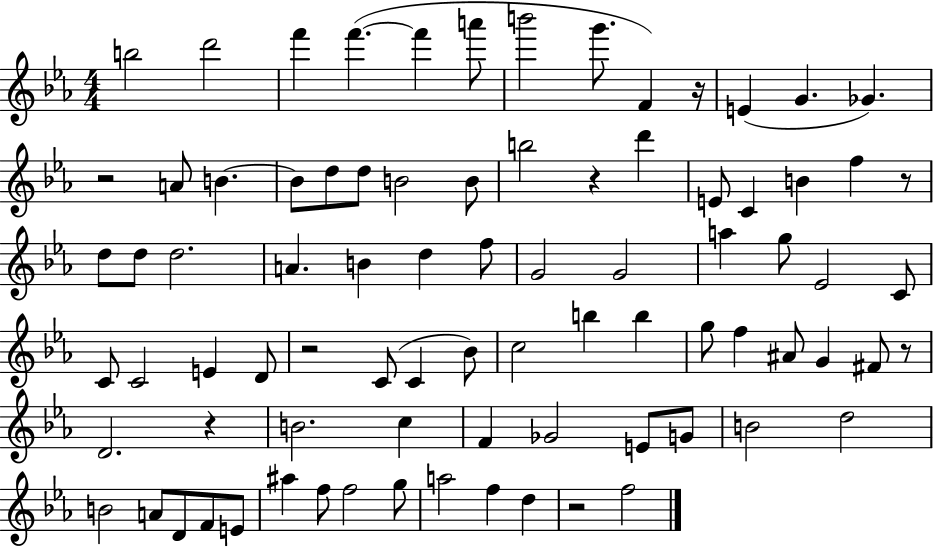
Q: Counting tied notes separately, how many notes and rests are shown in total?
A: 83